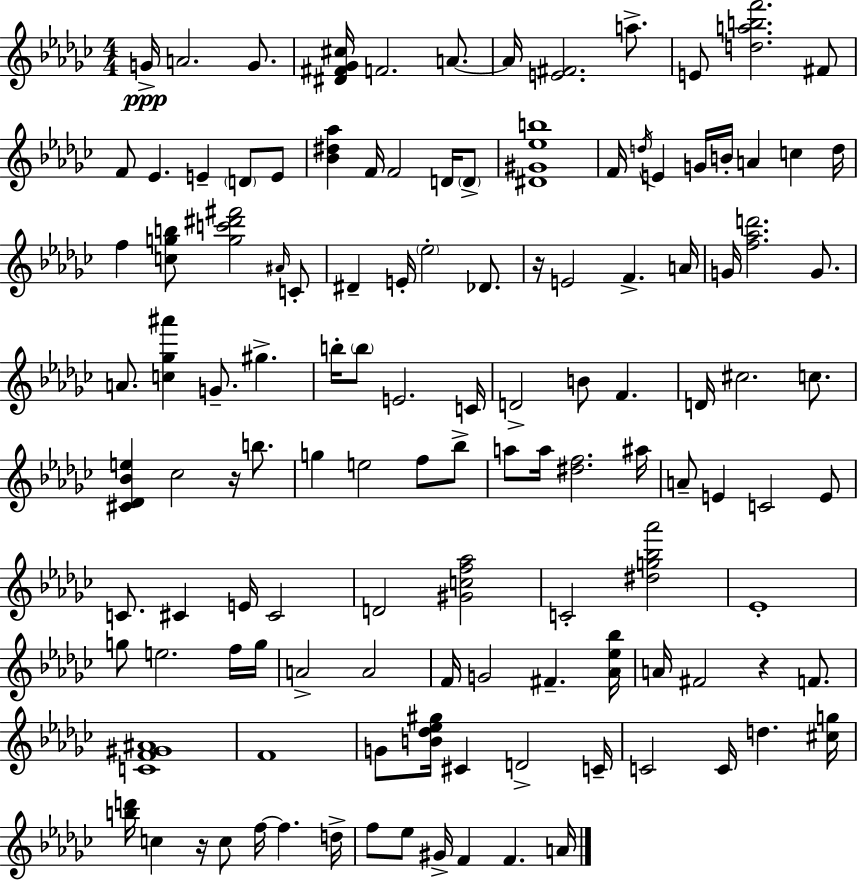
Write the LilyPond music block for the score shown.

{
  \clef treble
  \numericTimeSignature
  \time 4/4
  \key ees \minor
  g'16->\ppp a'2. g'8. | <dis' fis' ges' cis''>16 f'2. a'8.~ | a'16 <e' fis'>2. a''8.-> | e'8 <d'' a'' b'' f'''>2. fis'8 | \break f'8 ees'4. e'4-- \parenthesize d'8 e'8 | <bes' dis'' aes''>4 f'16 f'2 d'16 \parenthesize d'8-> | <dis' gis' ees'' b''>1 | f'16 \acciaccatura { d''16 } e'4 g'16 b'16-. a'4 c''4 d''16 | \break f''4 <c'' g'' b''>8 <g'' c''' dis''' fis'''>2 \grace { ais'16 } c'8-. | dis'4-- e'16-. \parenthesize ees''2-. des'8. | r16 e'2 f'4.-> a'16 | g'16 <f'' aes'' d'''>2. g'8. | \break a'8. <c'' ges'' ais'''>4 g'8.-- gis''4.-> | b''16-. \parenthesize b''8 e'2. c'16 | d'2-> b'8 f'4. | d'16 cis''2. c''8. | \break <cis' des' bes' e''>4 ces''2 r16 b''8. | g''4 e''2 f''8 bes''8-> | a''8 a''16 <dis'' f''>2. ais''16 | a'8-- e'4 c'2 e'8 | \break c'8. cis'4 e'16 cis'2 | d'2 <gis' c'' f'' aes''>2 | c'2-. <dis'' g'' bes'' aes'''>2 | ees'1-. | \break g''8 e''2. f''16 g''16 | a'2-> a'2 | f'16 g'2 fis'4.-- <aes' ees'' bes''>16 | a'16 fis'2 r4 f'8. | \break <c' f' gis' ais'>1 | f'1 | g'8 <b' des'' ees'' gis''>16 cis'4 d'2-> c'16-- | c'2 c'16 d''4. <cis'' g''>16 | \break <b'' d'''>16 c''4 r16 c''8 f''16~ f''4. d''16-> | f''8 ees''8 gis'16-> f'4 f'4. a'16 | \bar "|."
}